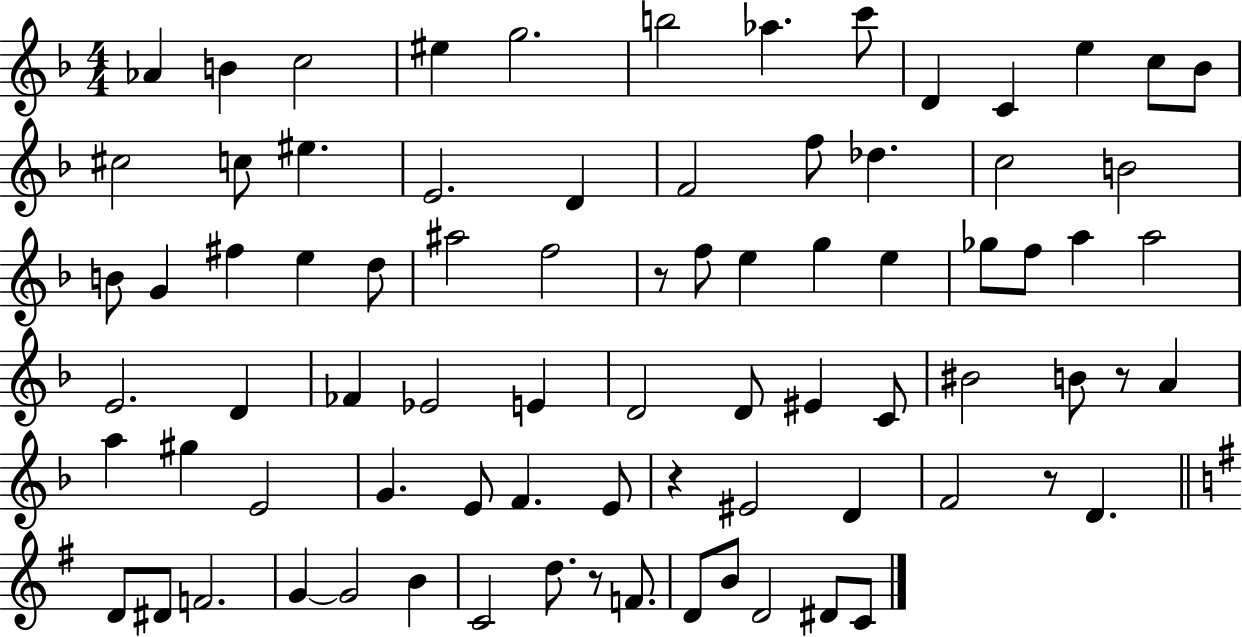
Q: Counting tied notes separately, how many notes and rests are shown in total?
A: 80